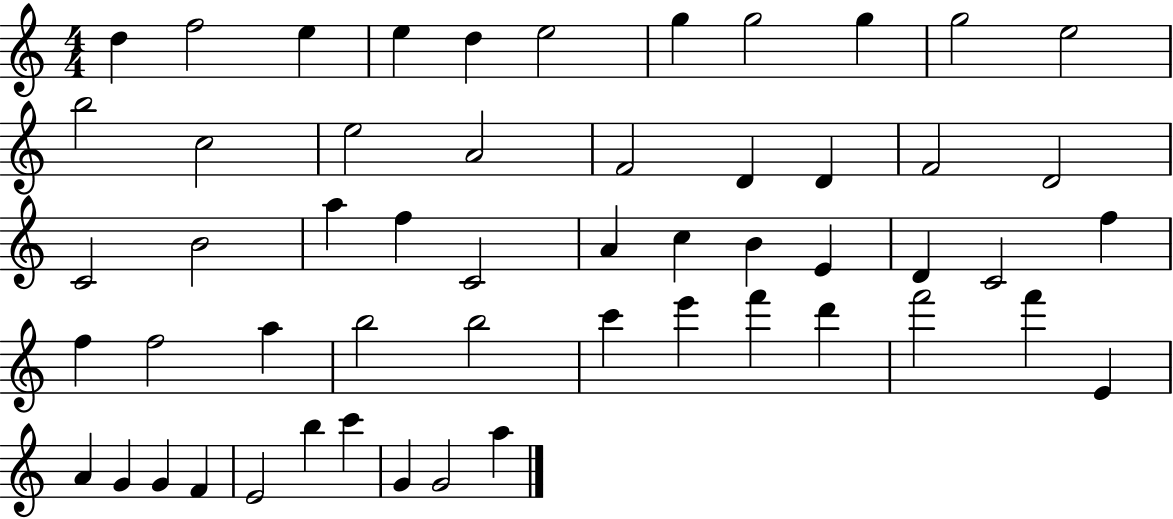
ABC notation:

X:1
T:
M:4/4
L:1/8
K:C
d2 f4 e2 | e2 d2 e4 | g2 g4 g2 | g4 e4 |
b4 c4 | e4 A4 | F4 D2 D2 | F4 D4 |
C4 B4 | a2 f2 C4 | A2 c2 B2 E2 | D2 C4 f2 |
f2 f4 a2 | b4 b4 | c'2 e'2 f'2 d'2 | f'4 f'2 E2 |
A2 G2 G2 F2 | E4 b2 c'2 | G2 G4 a2 |]